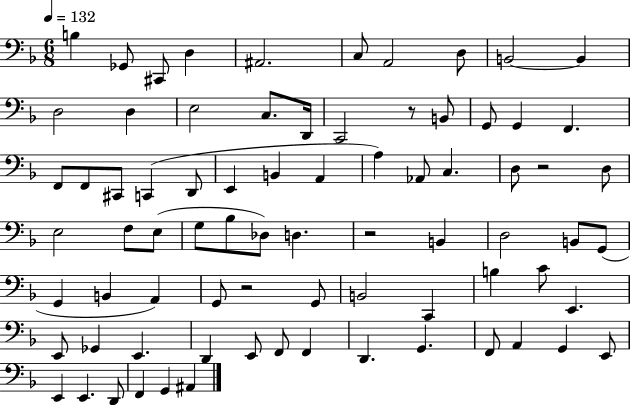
{
  \clef bass
  \numericTimeSignature
  \time 6/8
  \key f \major
  \tempo 4 = 132
  b4 ges,8 cis,8 d4 | ais,2. | c8 a,2 d8 | b,2~ b,4 | \break d2 d4 | e2 c8. d,16 | c,2 r8 b,8 | g,8 g,4 f,4. | \break f,8 f,8 cis,8 c,4( d,8 | e,4 b,4 a,4 | a4) aes,8 c4. | d8 r2 d8 | \break e2 f8 e8( | g8 bes8 des8) d4. | r2 b,4 | d2 b,8 g,8( | \break g,4 b,4 a,4) | g,8 r2 g,8 | b,2 c,4 | b4 c'8 e,4. | \break e,8 ges,4 e,4. | d,4 e,8 f,8 f,4 | d,4. g,4. | f,8 a,4 g,4 e,8 | \break e,4 e,4. d,8 | f,4 g,4 ais,4 | \bar "|."
}